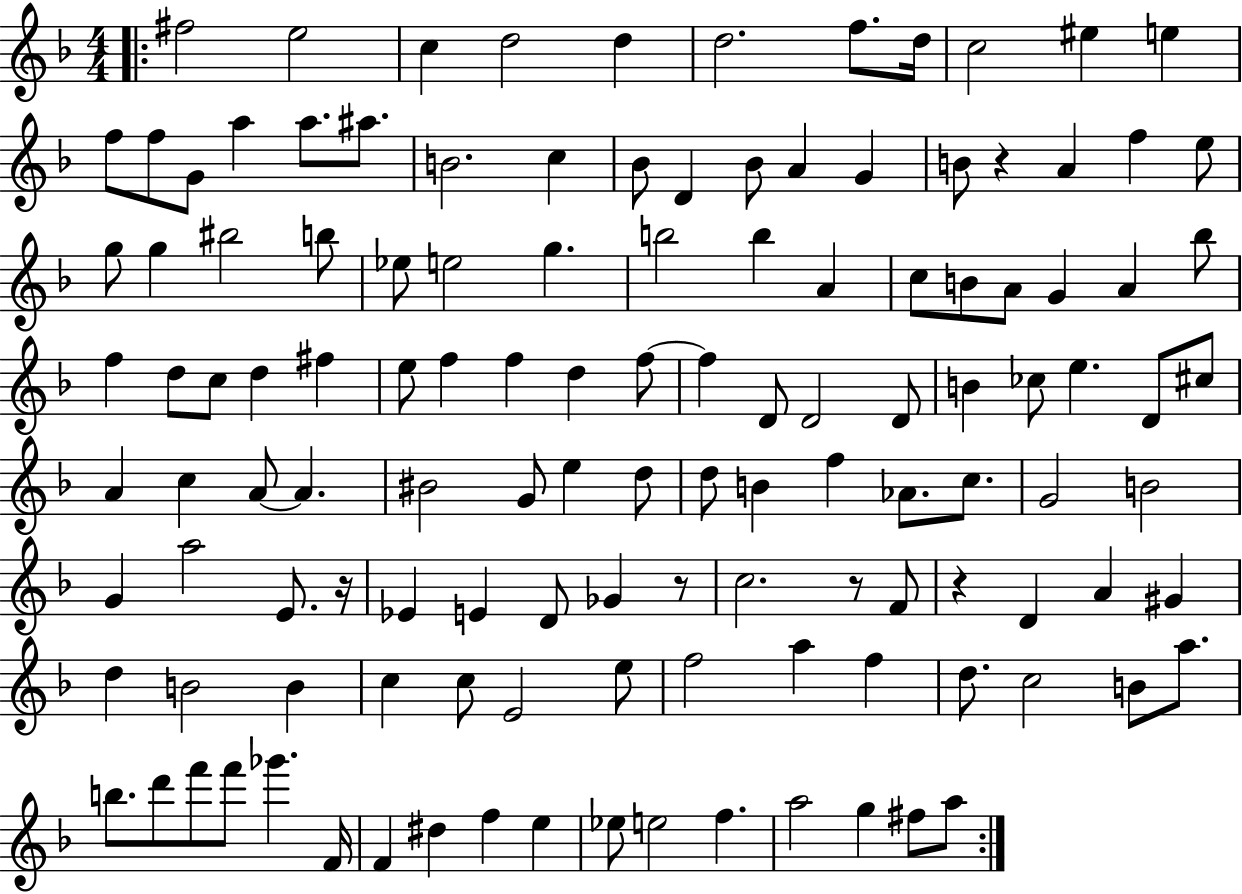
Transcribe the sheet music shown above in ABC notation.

X:1
T:
M:4/4
L:1/8
K:F
|: ^f4 e4 | c2 d4 d2 | d6 f3/2 d/2 | c4 ^e2 =e2 |
f f G a2 a3/2 ^a3/2 | =B6 c2 | B D2 B A2 G2 | =B z2 A2 f2 e |
g g2 ^b4 =b | _e =e4 g3 | =b4 =b2 A2 | c =B A G2 A2 _b |
f2 d c d2 ^f2 | e f2 f2 d2 f- | f2 D D4 D | =B2 _c e3 D ^c |
A2 c2 A- A3 | ^B4 G e2 d | d =B2 f2 _A3/2 c3/2 | G4 =B4 |
G2 a4 E3/2 z/2 | _E2 =E2 D _G2 z | c6 z F | z2 D2 A2 ^G2 |
d2 =B4 =B2 | c2 c E4 e | f4 a2 f2 | d3/2 c4 =B a3/2 |
=b3/2 d' f' f' _g'3 F/2 | F2 ^d2 f2 e2 | _e =e4 f3 | a4 g2 ^f a :|